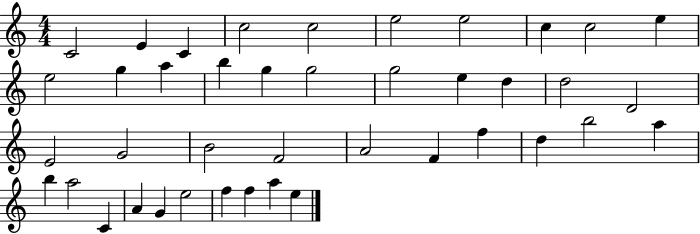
C4/h E4/q C4/q C5/h C5/h E5/h E5/h C5/q C5/h E5/q E5/h G5/q A5/q B5/q G5/q G5/h G5/h E5/q D5/q D5/h D4/h E4/h G4/h B4/h F4/h A4/h F4/q F5/q D5/q B5/h A5/q B5/q A5/h C4/q A4/q G4/q E5/h F5/q F5/q A5/q E5/q